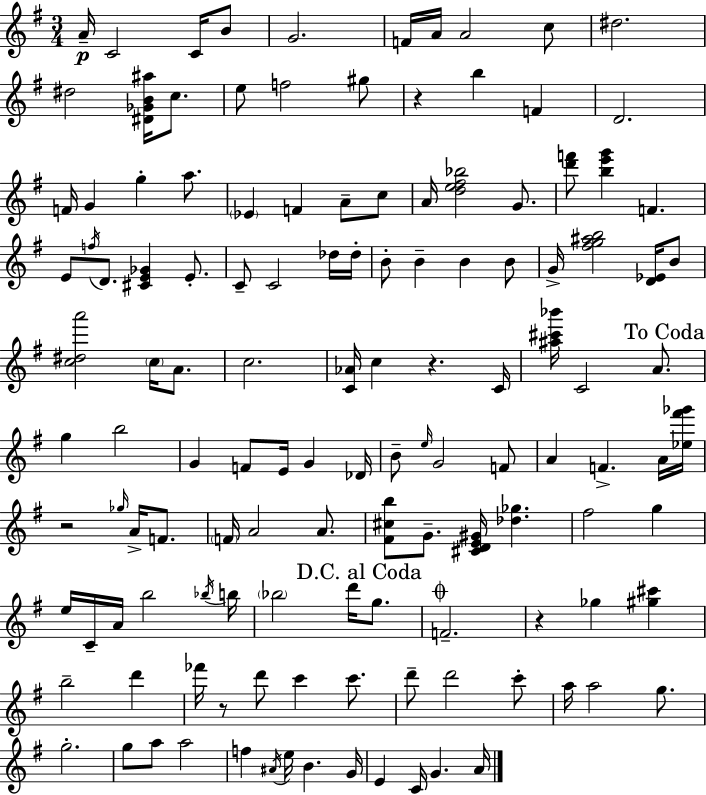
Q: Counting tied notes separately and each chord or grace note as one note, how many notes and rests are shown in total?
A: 129